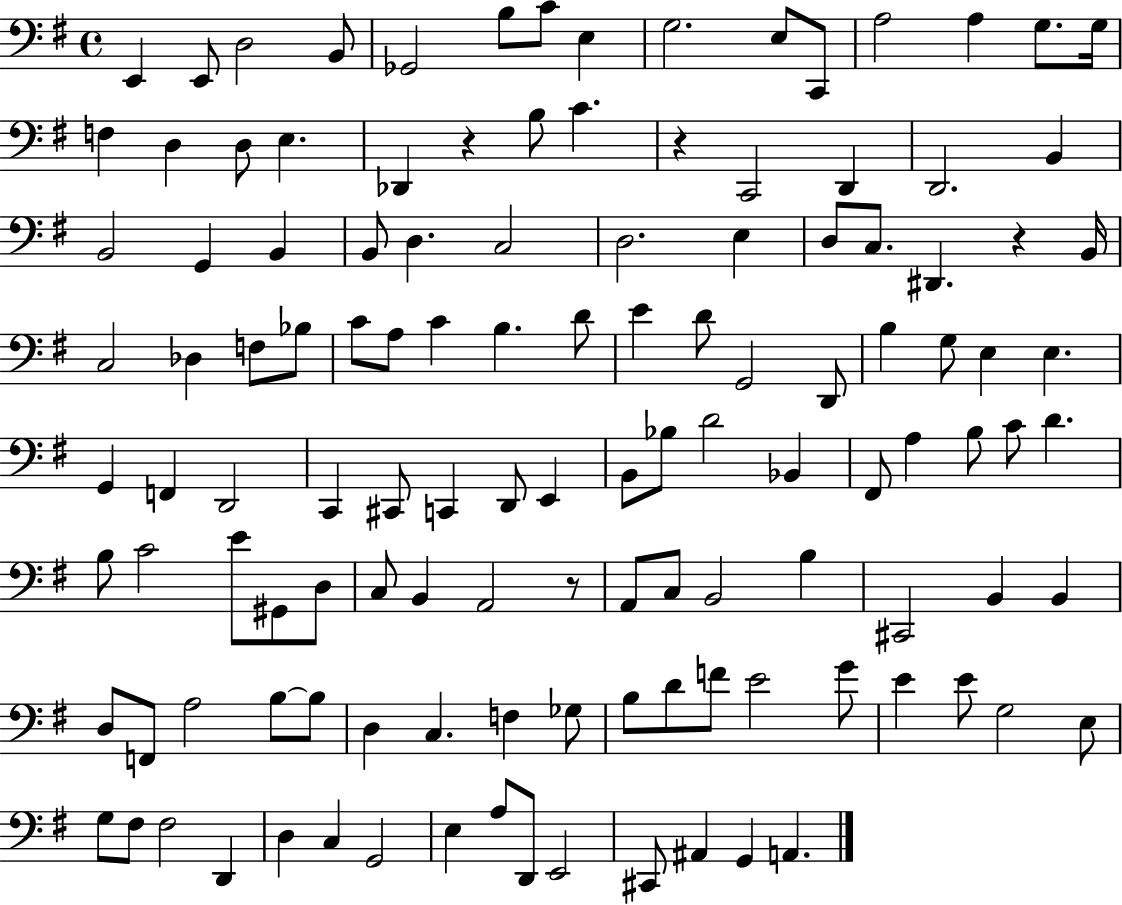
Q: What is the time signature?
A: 4/4